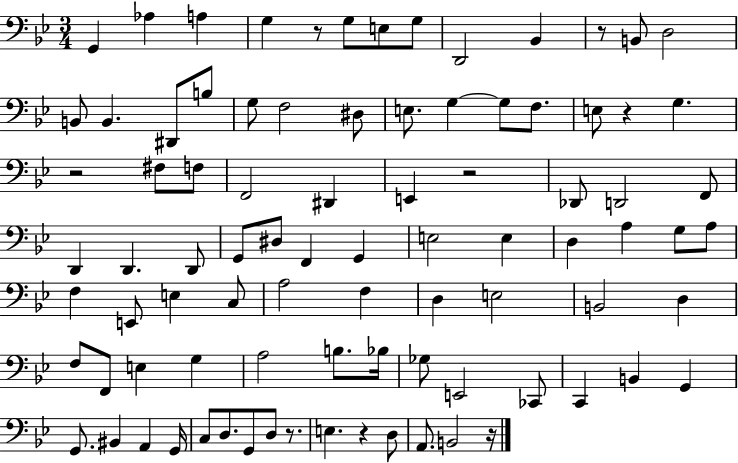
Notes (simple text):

G2/q Ab3/q A3/q G3/q R/e G3/e E3/e G3/e D2/h Bb2/q R/e B2/e D3/h B2/e B2/q. D#2/e B3/e G3/e F3/h D#3/e E3/e. G3/q G3/e F3/e. E3/e R/q G3/q. R/h F#3/e F3/e F2/h D#2/q E2/q R/h Db2/e D2/h F2/e D2/q D2/q. D2/e G2/e D#3/e F2/q G2/q E3/h E3/q D3/q A3/q G3/e A3/e F3/q E2/e E3/q C3/e A3/h F3/q D3/q E3/h B2/h D3/q F3/e F2/e E3/q G3/q A3/h B3/e. Bb3/s Gb3/e E2/h Cb2/e C2/q B2/q G2/q G2/e. B#2/q A2/q G2/s C3/e D3/e. G2/e D3/e R/e. E3/q. R/q D3/e A2/e. B2/h R/s